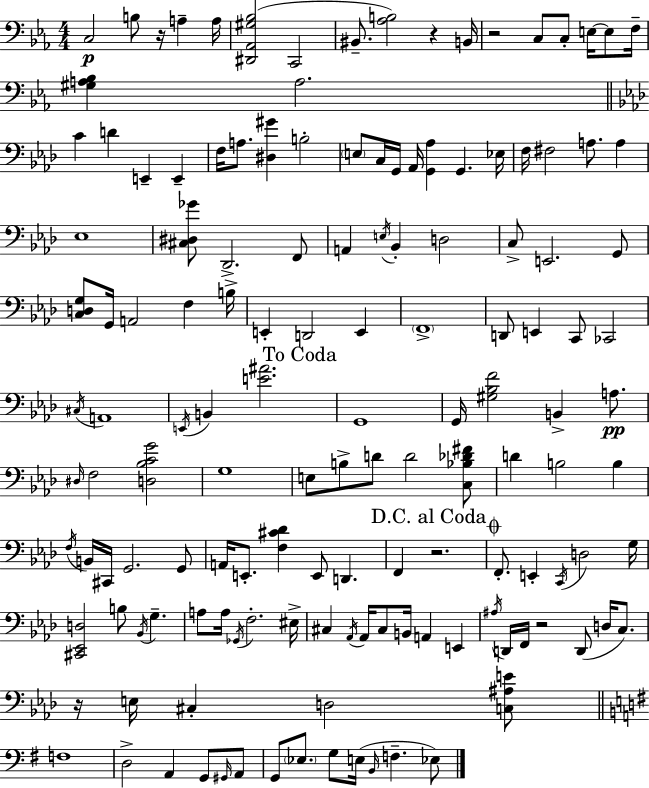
{
  \clef bass
  \numericTimeSignature
  \time 4/4
  \key ees \major
  c2\p b8 r16 a4-- a16 | <dis, aes, gis bes>2( c,2 | bis,8.-- <aes b>2) r4 b,16 | r2 c8 c8-. e16~ e8 f16-- | \break <gis a bes>4 a2. | \bar "||" \break \key f \minor c'4 d'4 e,4-- e,4-- | f16 a8. <dis gis'>4 b2-. | \parenthesize e8 c16 g,16 aes,16 <g, aes>4 g,4. ees16 | f16 fis2 a8. a4 | \break ees1 | <cis dis ges'>8 des,2.-> f,8 | a,4 \acciaccatura { e16 } bes,4-. d2 | c8-> e,2. g,8 | \break <c d g>8 g,16 a,2 f4 b16-> | e,4-. d,2 e,4 | \parenthesize f,1-> | d,8 e,4 c,8 ces,2 | \break \acciaccatura { cis16 } a,1 | \acciaccatura { e,16 } b,4 <e' ais'>2. | \once \override Score.RehearsalMark.break-visibility = #begin-of-line-invisible \once \override Score.RehearsalMark.self-alignment-X = #RIGHT \mark "To Coda" g,1 | g,16 <gis bes f'>2 b,4-> a8.\pp | \break \grace { dis16 } f2 <d bes c' g'>2 | g1 | e8 b8-> d'8 d'2 <c bes des' fis'>8 | d'4 b2 b4 | \break \acciaccatura { f16 } b,16 cis,16 g,2. g,8 | a,16 e,8.-. <f cis' des'>4 e,8 d,4. | f,4 r2. | \once \override Score.RehearsalMark.break-visibility = #begin-of-line-invisible \once \override Score.RehearsalMark.self-alignment-X = #RIGHT \mark "D.C. al Coda" <>^\markup { \musicglyph "scripts.coda" } f,8.-. e,4-. \acciaccatura { c,16 } d2 g16 | \break <cis, ees, d>2 b8 \acciaccatura { bes,16 } g4.-- | a8 a16 \acciaccatura { ges,16 } f2.-. eis16-> | cis4 \acciaccatura { aes,16 } aes,16 cis8 b,16 a,4 e,4 | \acciaccatura { ais16 } d,16 f,16 r2 d,8( d16 c8.) | \break r16 e16 cis4-. d2 <c ais e'>8 | \bar "||" \break \key e \minor f1 | d2-> a,4 g,8 \grace { gis,16 } a,8 | g,8 \parenthesize ees8. g8 e16( \grace { b,16 } f4.-- ees8) | \bar "|."
}